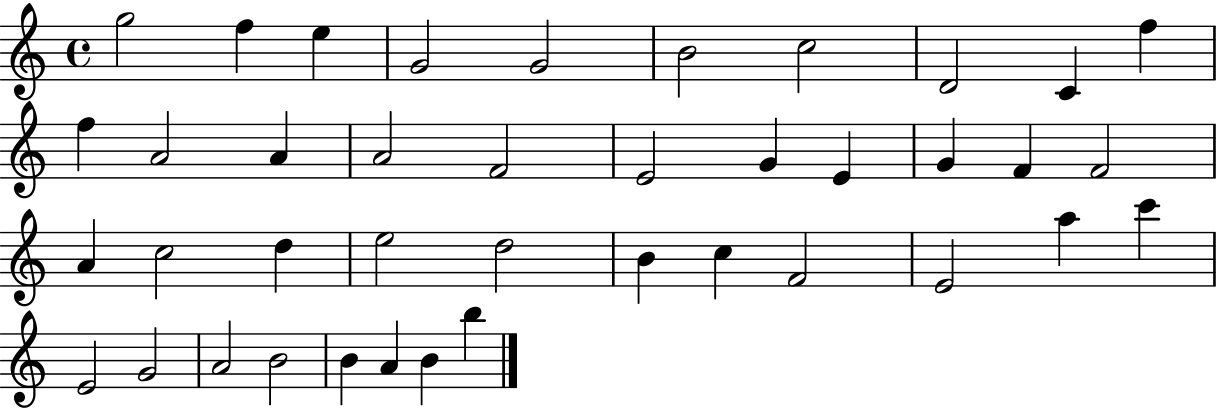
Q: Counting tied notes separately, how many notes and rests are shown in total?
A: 40